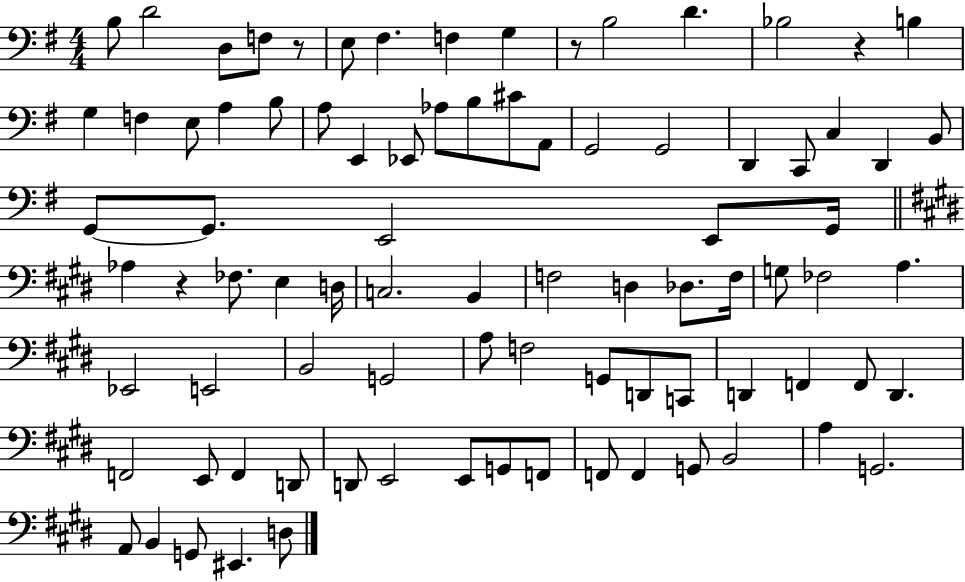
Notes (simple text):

B3/e D4/h D3/e F3/e R/e E3/e F#3/q. F3/q G3/q R/e B3/h D4/q. Bb3/h R/q B3/q G3/q F3/q E3/e A3/q B3/e A3/e E2/q Eb2/e Ab3/e B3/e C#4/e A2/e G2/h G2/h D2/q C2/e C3/q D2/q B2/e G2/e G2/e. E2/h E2/e G2/s Ab3/q R/q Fb3/e. E3/q D3/s C3/h. B2/q F3/h D3/q Db3/e. F3/s G3/e Fb3/h A3/q. Eb2/h E2/h B2/h G2/h A3/e F3/h G2/e D2/e C2/e D2/q F2/q F2/e D2/q. F2/h E2/e F2/q D2/e D2/e E2/h E2/e G2/e F2/e F2/e F2/q G2/e B2/h A3/q G2/h. A2/e B2/q G2/e E#2/q. D3/e